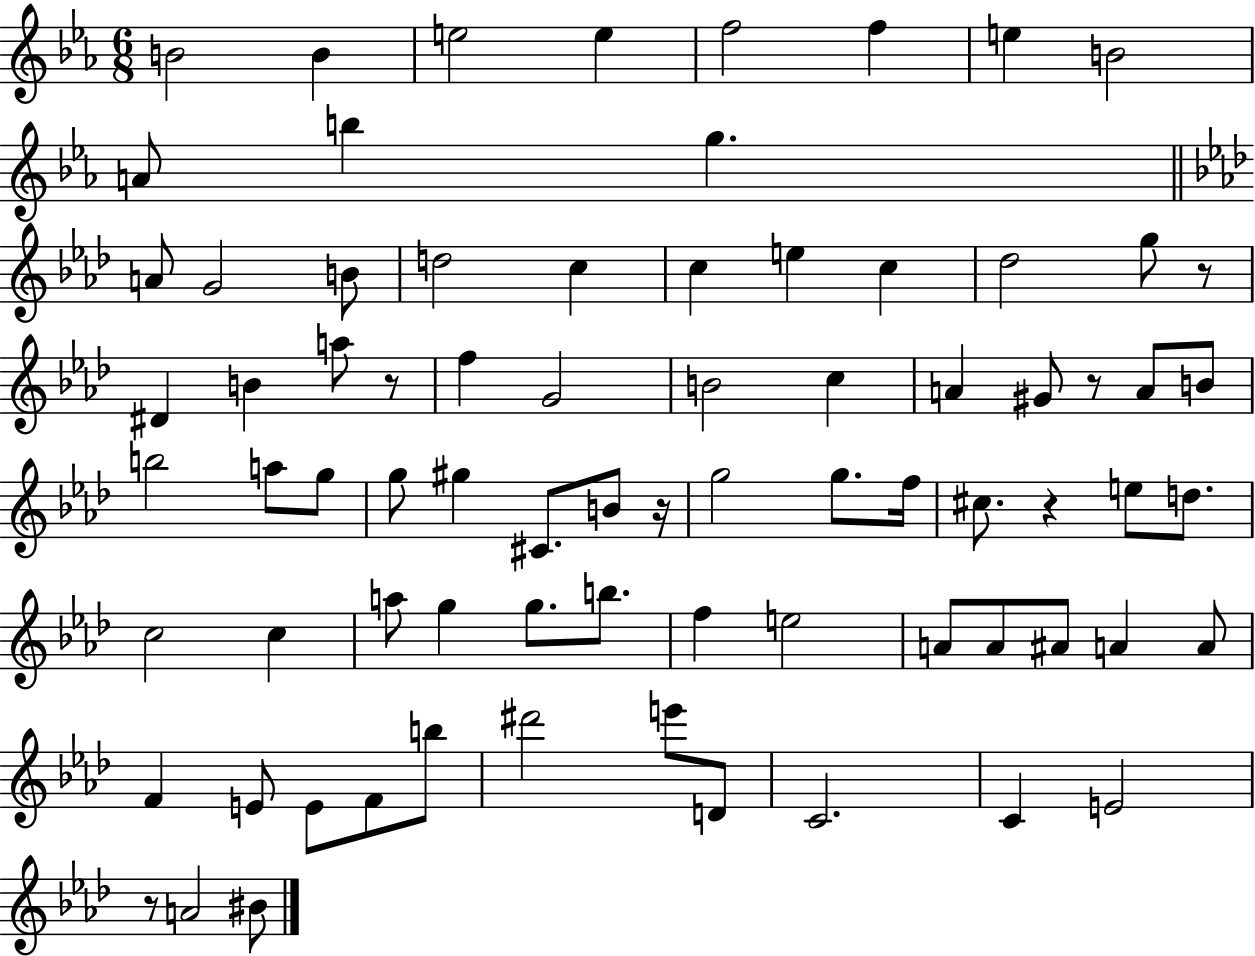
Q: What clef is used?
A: treble